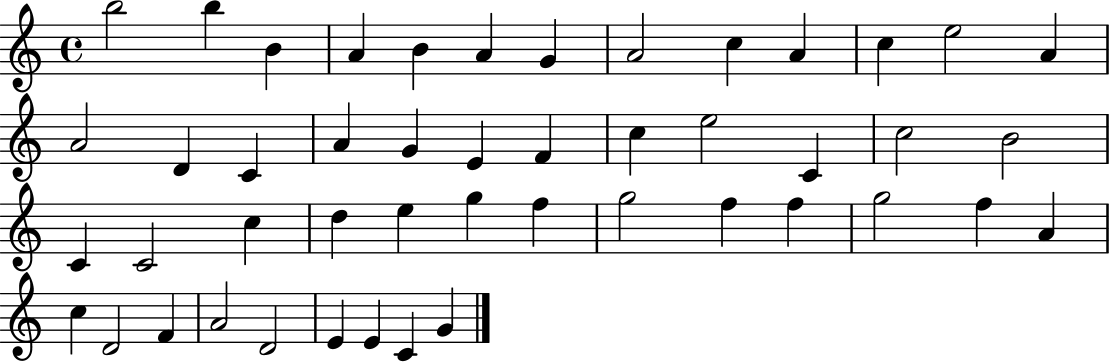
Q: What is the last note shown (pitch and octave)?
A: G4